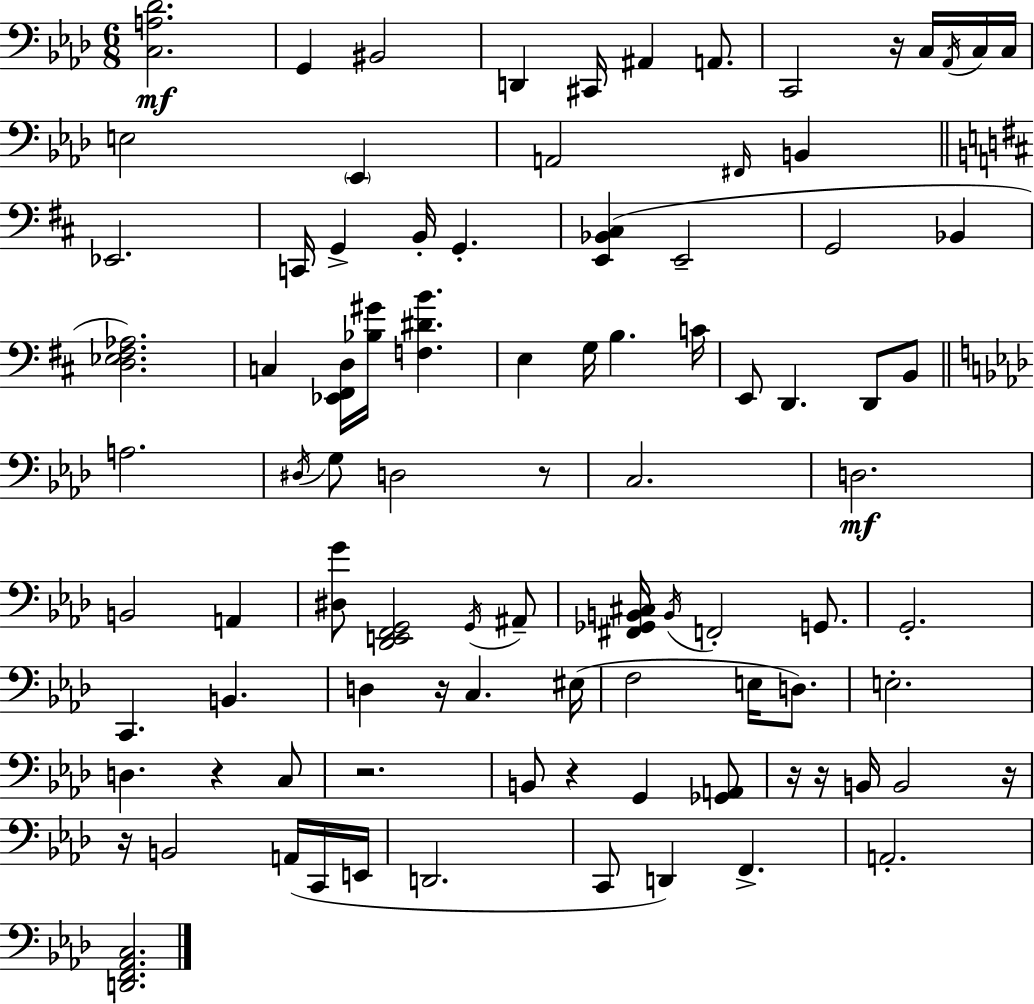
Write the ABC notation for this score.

X:1
T:
M:6/8
L:1/8
K:Ab clef=bass
!mf![C,=A,D]6 | G,,2 ^B,,4 | =D,,2 ^C,,/2 ^A,,2 =A,,3/2 | C,,4 z/2 C,/2 {/A,,/2} C,/2 C,/2 |
=E,4 _E,,2 | =A,,4 {^F,,/2} =B,,2 ||
K:Bm clef=bass
_E,,6 | =C,,/2 !accent!G,,2 .B,,/2 .G,,3 | ([E,,_B,,C,]2 !tenuto!E,,4 | G,,4 _B,,2 |
[D,_E,F,_A,]6) | =C,2 [_E,,F,,D,]/2 [_B,^G]/2 [=F,^D=B]3 | E,2 G,/2 B,3 =C/2 | E,, D,,3 D,, B,, ||
K:Ab clef=bass
=A,6 | {/^D,/2} G, =D,4 z | C,6 | !mf!=D,6 |
=B,,4 =A,,2 | [^D,G] [_D,,=E,,F,,G,,]4 {/G,,/2} !tenuto!^A,, | [^F,,_G,,=B,,^C,]/2 {/=B,,/2} .=F,,4 =G,,3/2 | .G,,6 |
C,,3 =B,,3 | =D,2 z/2 C,3 (^E,/2 | F,4 =E,/2 =D,3/2) | .=E,6 |
=D,3 z2 C, | z6 | =B,, z2 G,,2 [_G,,=A,,] | z/2 z/2 =B,,/2 =B,,4 z/2 |
z/2 =B,,4 (=A,,/2 C,,/2 =E,,/2 | =D,,6 | C,, =D,,2) !accent!F,,3 | .=A,,6 |
[=D,,F,,A,,C,]6 |]